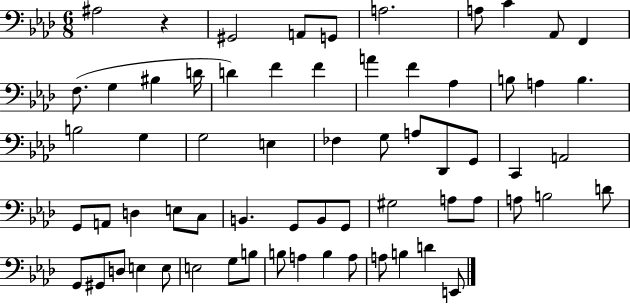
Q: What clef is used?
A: bass